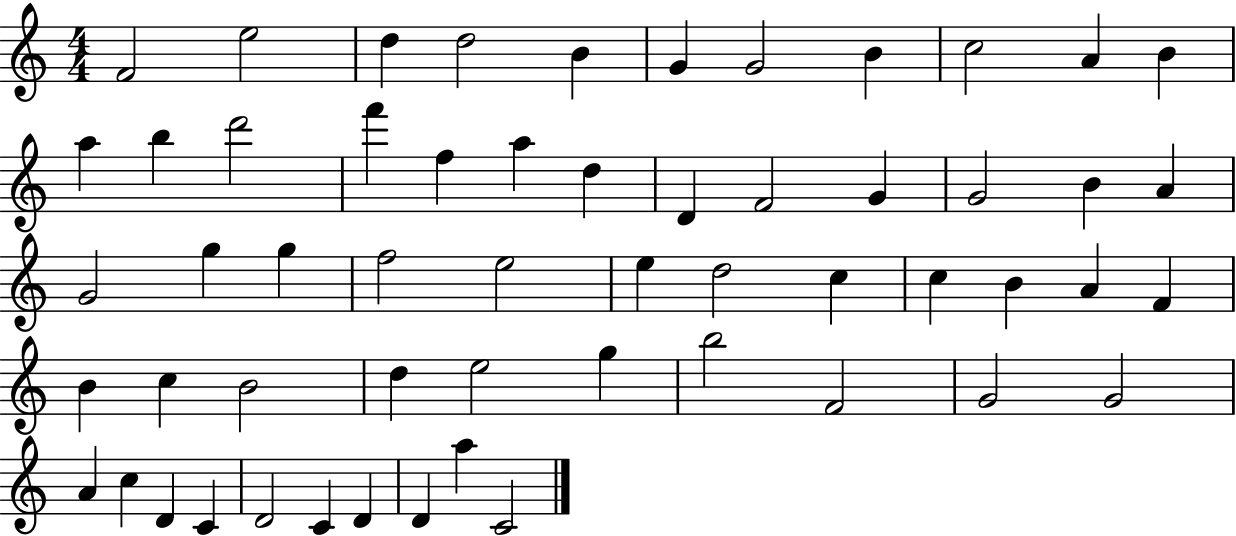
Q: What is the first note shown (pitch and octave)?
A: F4